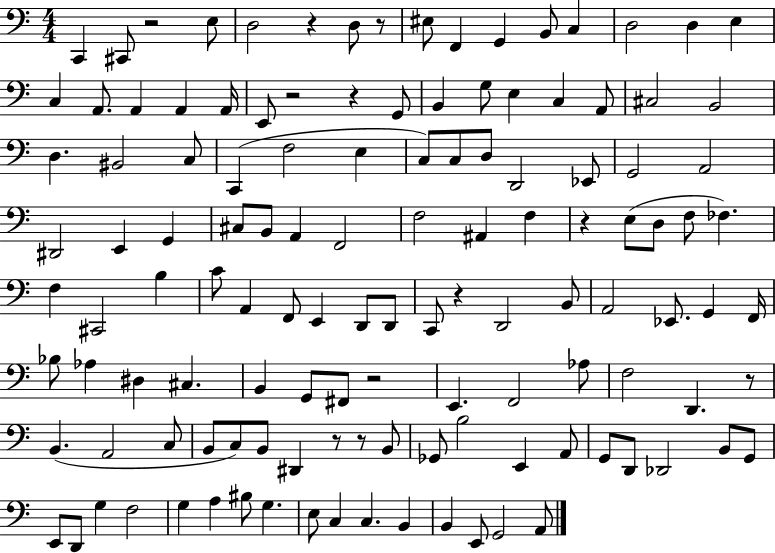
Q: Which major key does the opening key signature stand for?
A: C major